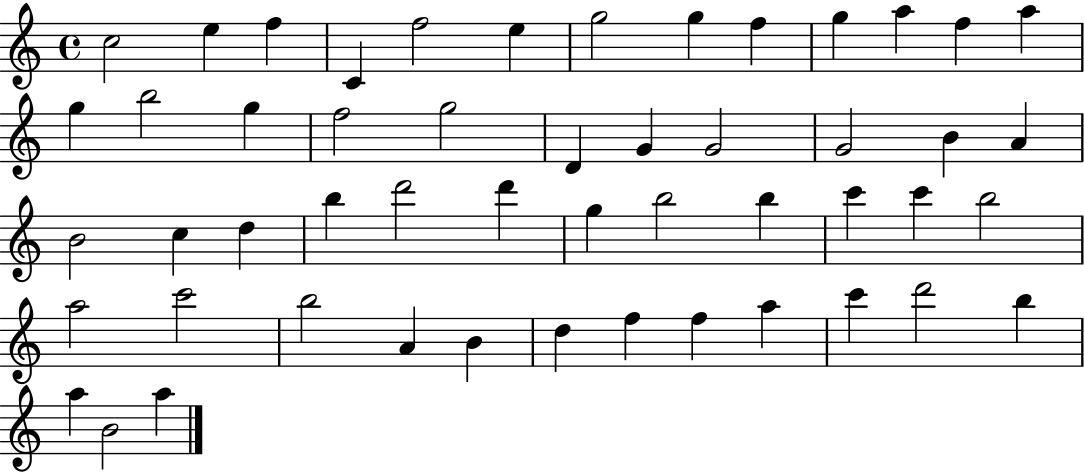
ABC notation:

X:1
T:
M:C
L:1/8
K:C
c4 e2 f2 | C2 f4 e2 | g4 g2 f2 | g2 a2 f2 a2 |
g2 b4 g2 | f4 g4 | D2 G2 G4 | G4 B2 A2 |
B4 c2 d2 | b2 d'4 d'2 | g2 b4 b2 | c'2 c'2 b4 |
a4 c'4 | b4 A2 B2 | d2 f2 f2 a2 | c'2 d'4 b2 |
a2 B4 a2 |]